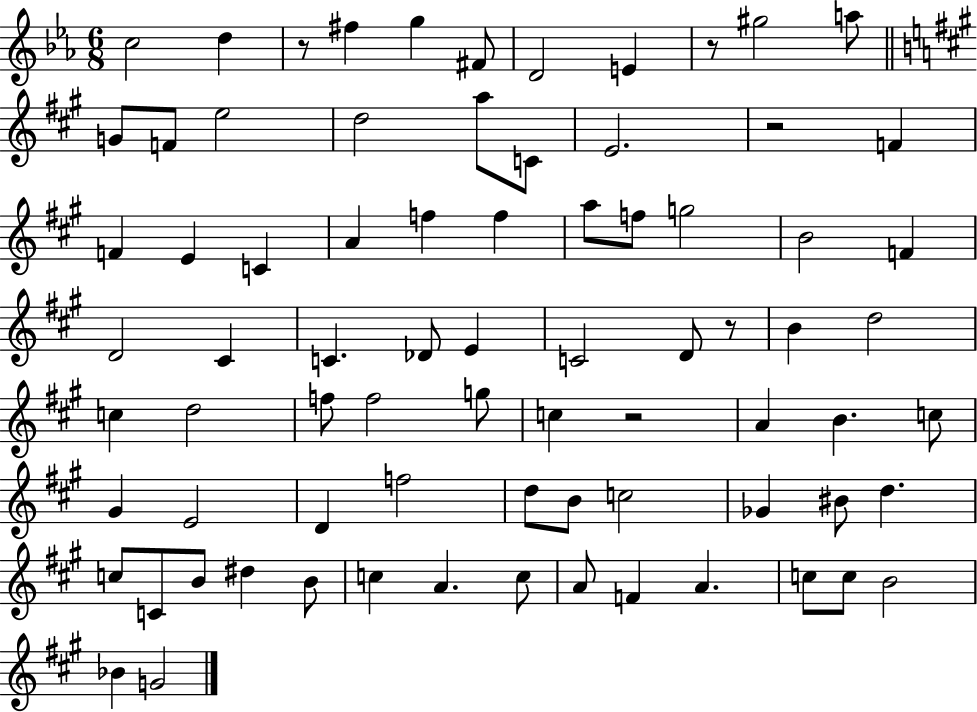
X:1
T:
M:6/8
L:1/8
K:Eb
c4 d2 | z ^f2 g2 ^F | D4 =E2 | z ^g4 =a ||
K:A
=G =F e4 | d4 a =C | E6 | z4 =F2 |
=F2 E2 =C2 | A2 =f2 =f2 | a =f =g4 | B4 =F2 |
D4 C2 | =C3 _D E2 | =C4 D z | B2 d4 |
=c2 d4 | =f =f4 =g | =c2 z4 | A2 B3 =c |
G2 E4 | D2 =f4 | d B =c4 | _G2 ^B d3 |
=c =C B ^d2 B | =c2 A3 =c | A =F2 A3 | =c =c B4 |
_B2 =G4 |]